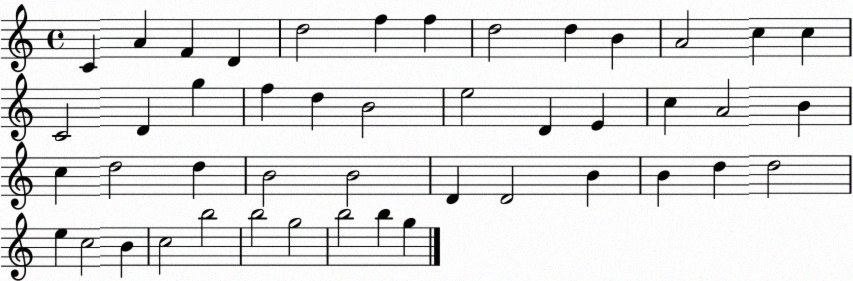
X:1
T:
M:C
L:1/8
K:C
C2 A2 F2 D2 | d4 f2 f2 | d4 d2 B2 | A4 c2 c2 |
C4 D2 g2 | f2 d2 B4 | e4 D2 E2 | c2 A4 B2 |
c2 d4 d2 | B4 B4 | D2 D4 B2 | B2 d2 d4 |
e2 c4 B2 | c4 b4 | b4 g4 | b4 b2 g2 |]